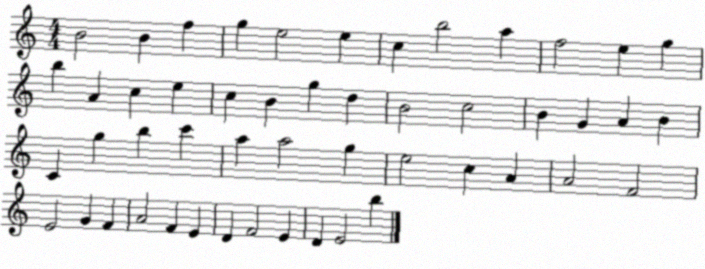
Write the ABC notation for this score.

X:1
T:
M:4/4
L:1/8
K:C
B4 B2 f2 | g2 e4 e2 | c2 b4 a2 | f4 e2 g2 |
b2 A2 c2 e2 | c2 B2 g2 d2 | B4 c4 | B2 G2 A2 B2 |
C2 g2 b2 c'2 | a2 a4 g2 | e4 c2 A2 | A4 F4 |
E4 G2 F2 | A4 F2 E2 | D2 F4 E2 | D2 E4 b2 |]